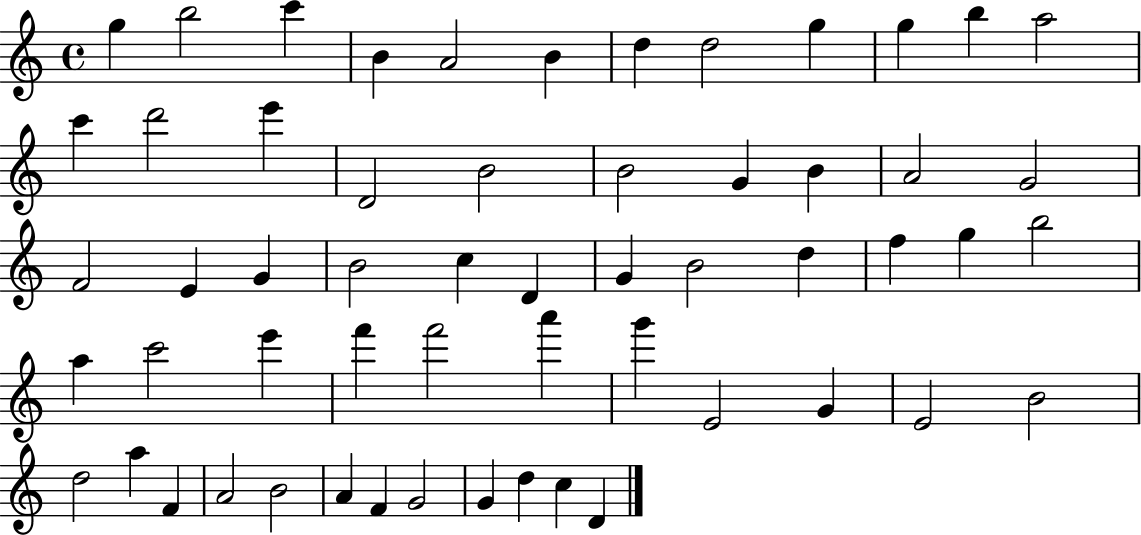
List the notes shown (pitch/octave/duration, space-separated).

G5/q B5/h C6/q B4/q A4/h B4/q D5/q D5/h G5/q G5/q B5/q A5/h C6/q D6/h E6/q D4/h B4/h B4/h G4/q B4/q A4/h G4/h F4/h E4/q G4/q B4/h C5/q D4/q G4/q B4/h D5/q F5/q G5/q B5/h A5/q C6/h E6/q F6/q F6/h A6/q G6/q E4/h G4/q E4/h B4/h D5/h A5/q F4/q A4/h B4/h A4/q F4/q G4/h G4/q D5/q C5/q D4/q